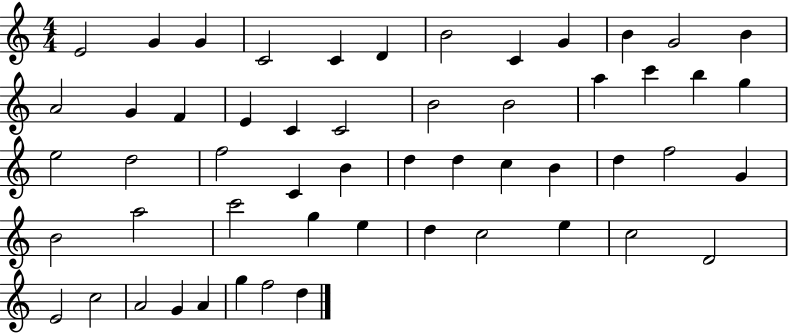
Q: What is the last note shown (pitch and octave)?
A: D5